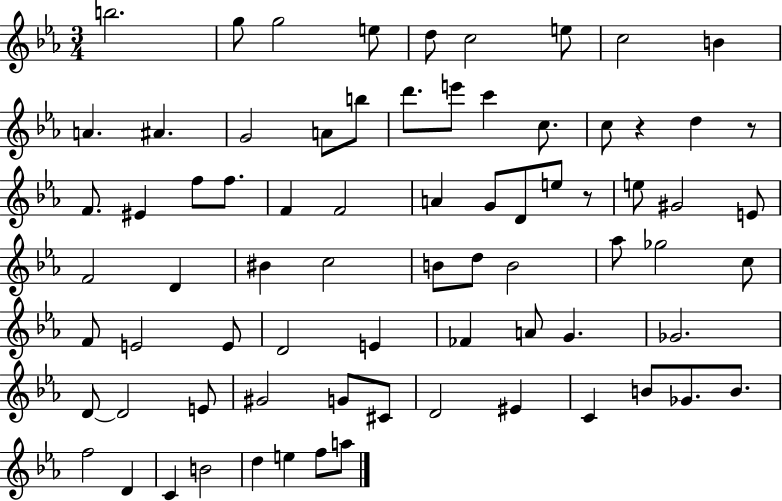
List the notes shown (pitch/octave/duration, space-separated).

B5/h. G5/e G5/h E5/e D5/e C5/h E5/e C5/h B4/q A4/q. A#4/q. G4/h A4/e B5/e D6/e. E6/e C6/q C5/e. C5/e R/q D5/q R/e F4/e. E#4/q F5/e F5/e. F4/q F4/h A4/q G4/e D4/e E5/e R/e E5/e G#4/h E4/e F4/h D4/q B#4/q C5/h B4/e D5/e B4/h Ab5/e Gb5/h C5/e F4/e E4/h E4/e D4/h E4/q Fb4/q A4/e G4/q. Gb4/h. D4/e D4/h E4/e G#4/h G4/e C#4/e D4/h E#4/q C4/q B4/e Gb4/e. B4/e. F5/h D4/q C4/q B4/h D5/q E5/q F5/e A5/e